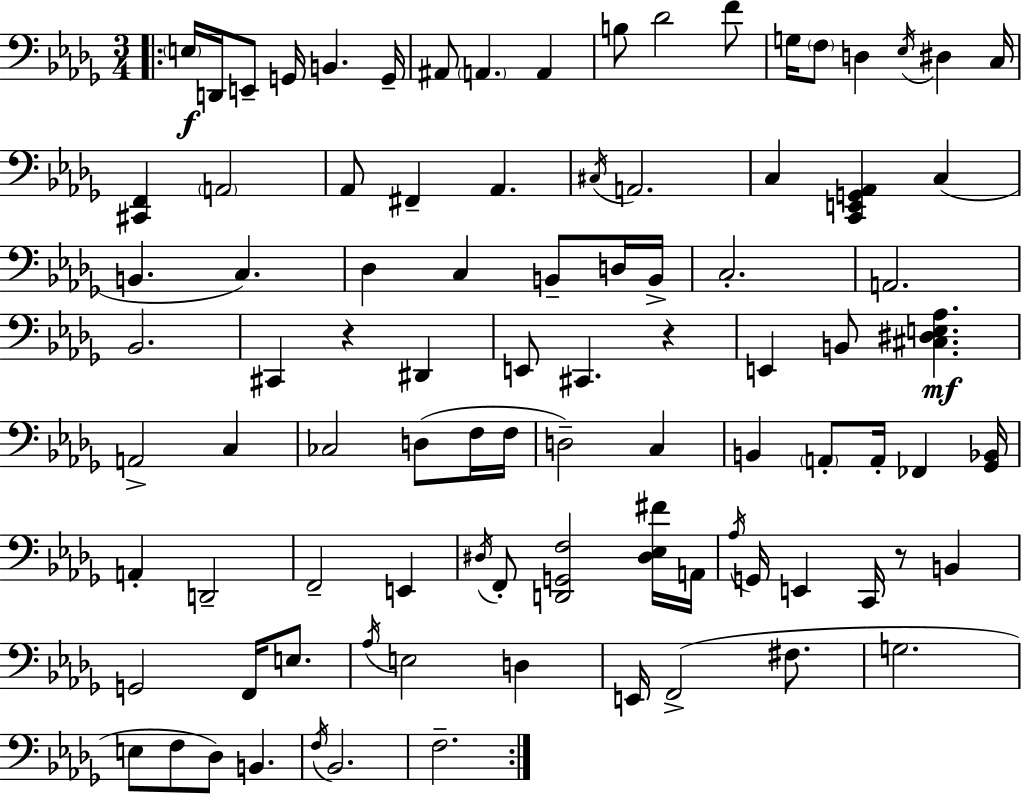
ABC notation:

X:1
T:
M:3/4
L:1/8
K:Bbm clef=bass
|: !f!=E,/2 =D,,/2 !tenuto!=E,, =G,,/2 =B,,3 !tenuto!=G,,/2 | ^A,, =A,,3 =A,,2 | =B, D4 F | =G,/2 F, =D,2 {/E,/2} ^D,2 C,/2 |
[^C,,F,,]2 =A,,4 | A,, !tenuto!^F,,2 A,,3 | {/^C,/2} =A,,6 | C,2 [C,,=E,,=G,,A,,]2 (C,2 |
=B,,3 C,3) | D,2 C,2 !tenuto!=B,, =D,/2 !accent!=B,,/2 | .C,6 | =A,,6 |
B,,6 | ^C,,2 z2 ^D,,2 | =E,, ^C,,3 z2 | =E,,2 =B,, !mf![^C,^D,=E,A,]3 |
!accent!=A,,4 C,2 | _C,4 (=D, F,/2 F,/2 | !tenuto!=D,4) C,2 | =B,,2 .=A,, .=A,,/2 _F,,2 [G,,_B,,]/2 |
.=A,,2 !tenuto!=D,,4 | !tenuto!F,,4 =E,,2 | {/^D,/2} .F,, [=D,,=G,,F,]4 [^D,E,^F]/2 =A,,/2 | {/A,/2} =G,,/2 =E,,2 C,,/2 z =B,,2 |
=G,,4 F,,/2 =E,3/2 | {/A,/2} =E,4 =D,2 | =E,,/2 (!accent!F,,4 ^F,3/2 | =G,6 |
=E, F, D,) =B,,3 | {/F,/2} B,,6 | !tenuto!F,6 :|